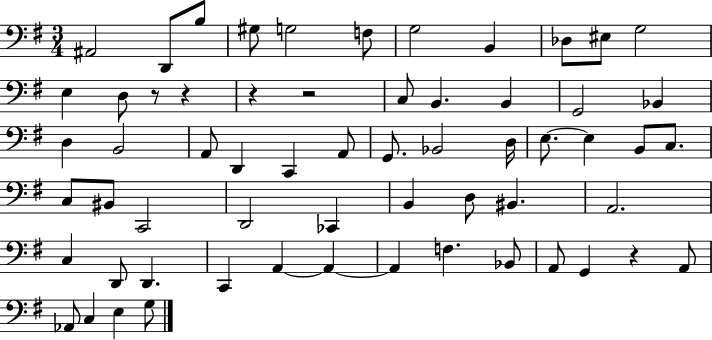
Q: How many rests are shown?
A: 5